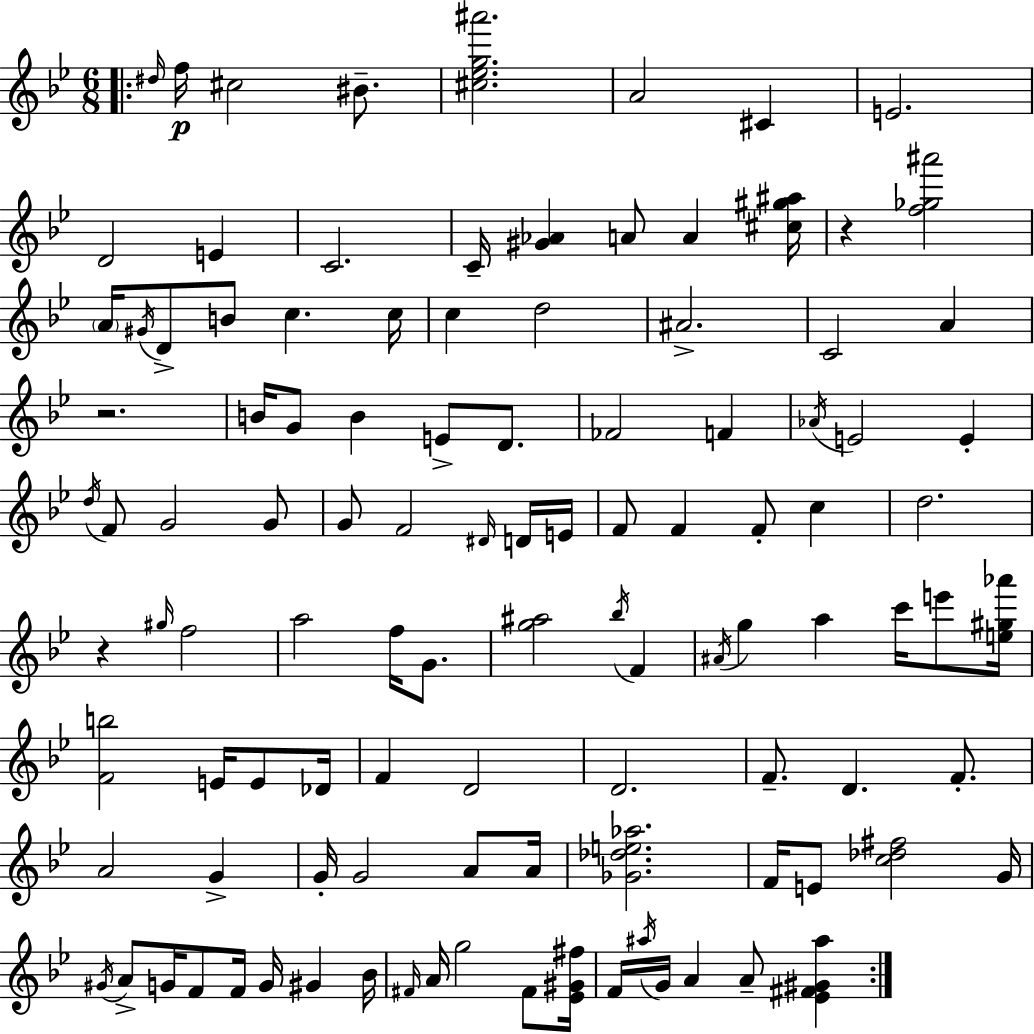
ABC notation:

X:1
T:
M:6/8
L:1/8
K:Gm
|: {^d/2} !p!f/2 ^c4 !tenuto!^B3/2 | [^ceg^a']6 | A4 ^C2 | =E6 |
D4 =E2 | C6 | !tenuto!C/2 [^G_A]2 =A =A2 [^c^g^a]/2 | z2 [f_g^a']4 |
A/2 {/^G/2} !accent!D =B c3 c/2 | c2 d4 | !accent!^A6 | C4 A2 |
z6 | =B/2 G =B2 !accent!=E D3/2 | _F4 =F2 | {/_A/2} =E4 .=E2 |
{/d/2} F G4 G | G F4 {^D/2} =D/2 =E/2 | F F2 .F c2 | d6 |
z2 {^g/2} f4 | a4 f/2 G3/2 | [g^a]4 {/b/2} F2 | {/^A/2} g2 =a2 c'/2 =e' [=e^g_a']/2 |
[F=b]4 =E/2 =E _D/2 | F2 D4 | D6 | !tenuto!F3/2 D3 .F3/2 |
A4 !accent!G2 | .G/2 G4 A A/2 | [_G_d=e_a]6 | F/2 =E [c_d^f]4 G/2 |
{/^G/2} !accent!A =G/2 F F/2 =G/2 ^G2 B/2 | {^F/2} A/2 g4 ^F [E^G^f]/2 | F/2 {/^a/2} G/2 =A2 !tenuto!=A [E^F^G^a]2 :|